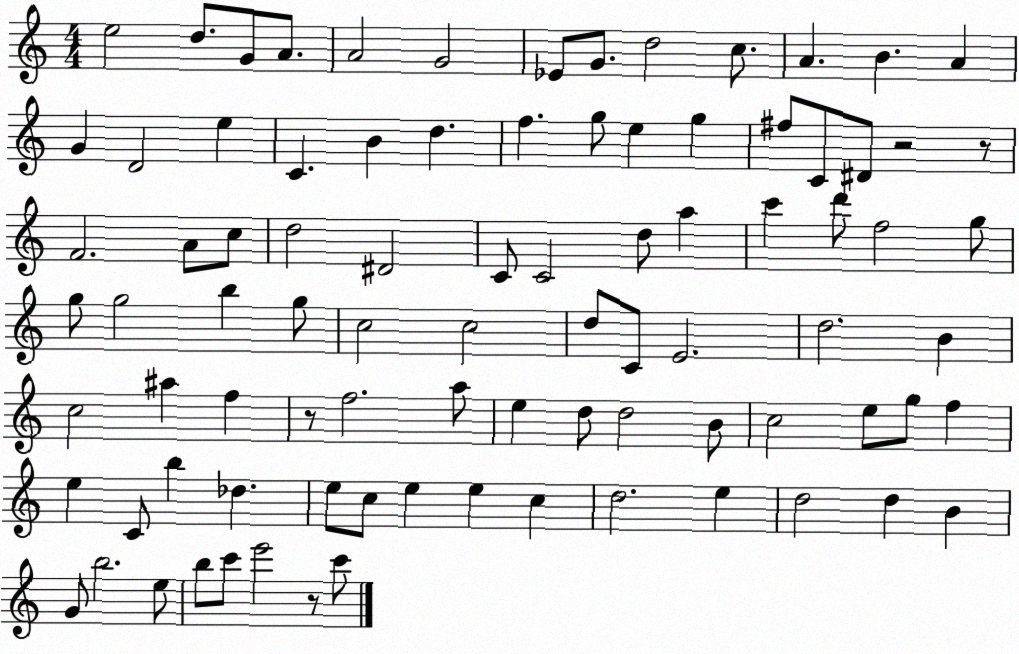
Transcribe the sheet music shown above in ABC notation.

X:1
T:
M:4/4
L:1/8
K:C
e4 d3/2 G A3/2 | A4 G4 | _E G3/2 d4 c3/2 | A3 B3 A2 |
G2 D4 e2 | C3 B2 d3 | f3 g e2 g2 | ^f C ^D z4 z |
F6 A c | d4 ^D4 | C C4 d a2 | c'2 d' f4 g |
g g4 b2 g | c4 c4 | d C E6 | d6 B2 |
c4 ^a2 f2 | z f6 a | e2 d d4 B | c4 e g f2 |
e2 C b2 _d3 | e c e2 e2 c2 | d6 e2 | d4 d2 B2 |
G b6 e | b c' e'4 z c' |]